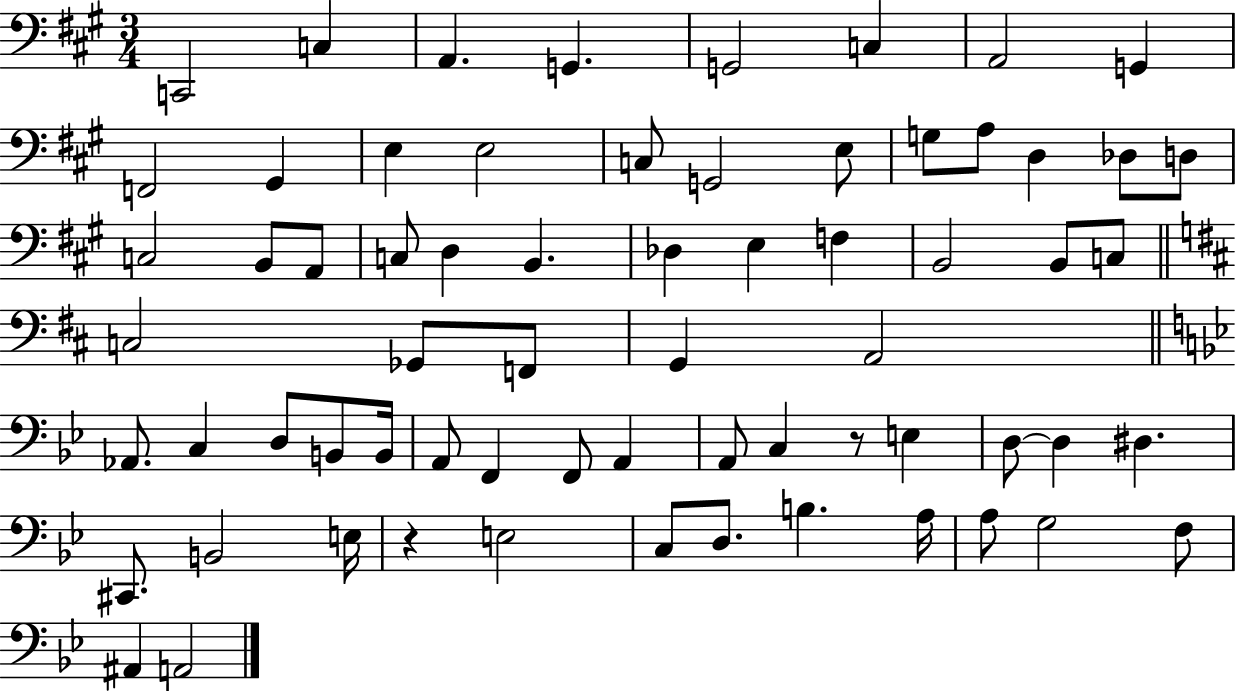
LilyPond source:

{
  \clef bass
  \numericTimeSignature
  \time 3/4
  \key a \major
  c,2 c4 | a,4. g,4. | g,2 c4 | a,2 g,4 | \break f,2 gis,4 | e4 e2 | c8 g,2 e8 | g8 a8 d4 des8 d8 | \break c2 b,8 a,8 | c8 d4 b,4. | des4 e4 f4 | b,2 b,8 c8 | \break \bar "||" \break \key b \minor c2 ges,8 f,8 | g,4 a,2 | \bar "||" \break \key g \minor aes,8. c4 d8 b,8 b,16 | a,8 f,4 f,8 a,4 | a,8 c4 r8 e4 | d8~ d4 dis4. | \break cis,8. b,2 e16 | r4 e2 | c8 d8. b4. a16 | a8 g2 f8 | \break ais,4 a,2 | \bar "|."
}